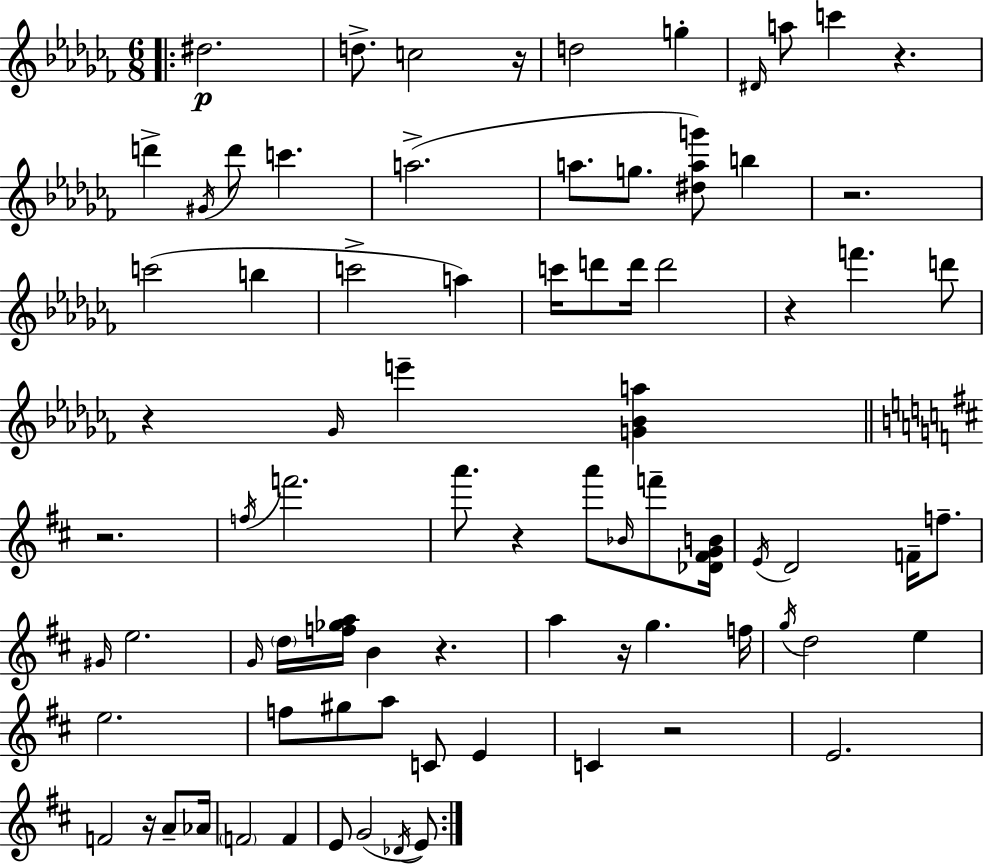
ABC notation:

X:1
T:
M:6/8
L:1/8
K:Abm
|: !p!^d6 | !accent!=d3/2 =c4 z/2 | =d4 .=g2 | {^D/2} =a =c'2 z3 |
!accent!=d'2 {/^G/2} =d' =c'3 | (!accent!=a6 | =a3/2 =g3/2 [^d=a=g']) =b2 | z6 |
(=c'4 =b2 | !accent!=c'4 =a2) | =c'/2 =d' =d'/2 =d'4 | z2 =f'3 =d' |
z2 {G/2} !tenuto!=e'2 [=GB=a]2 ||
K:Bm
z6 | {/=f/2} =f'6 | a'3/2 z2 a' {_B/2} !tenuto!=f' [_D^FG=B]/2 | {/E/2} D4 !tenuto!=F/2 !tenuto!=f3/2 |
{^G/2} e6 | {G/2} d/2 [=f_ga]/2 B2 z3 | a2 z/2 g3 =f/2 | {/g/2} d4 e2 |
e6 | =f ^g a =C E2 | =C2 z4 | E6 |
=F4 z/2 !tenuto!A _A/2 | =F4 =F2 | E (G4 {/_D/2} E) :|